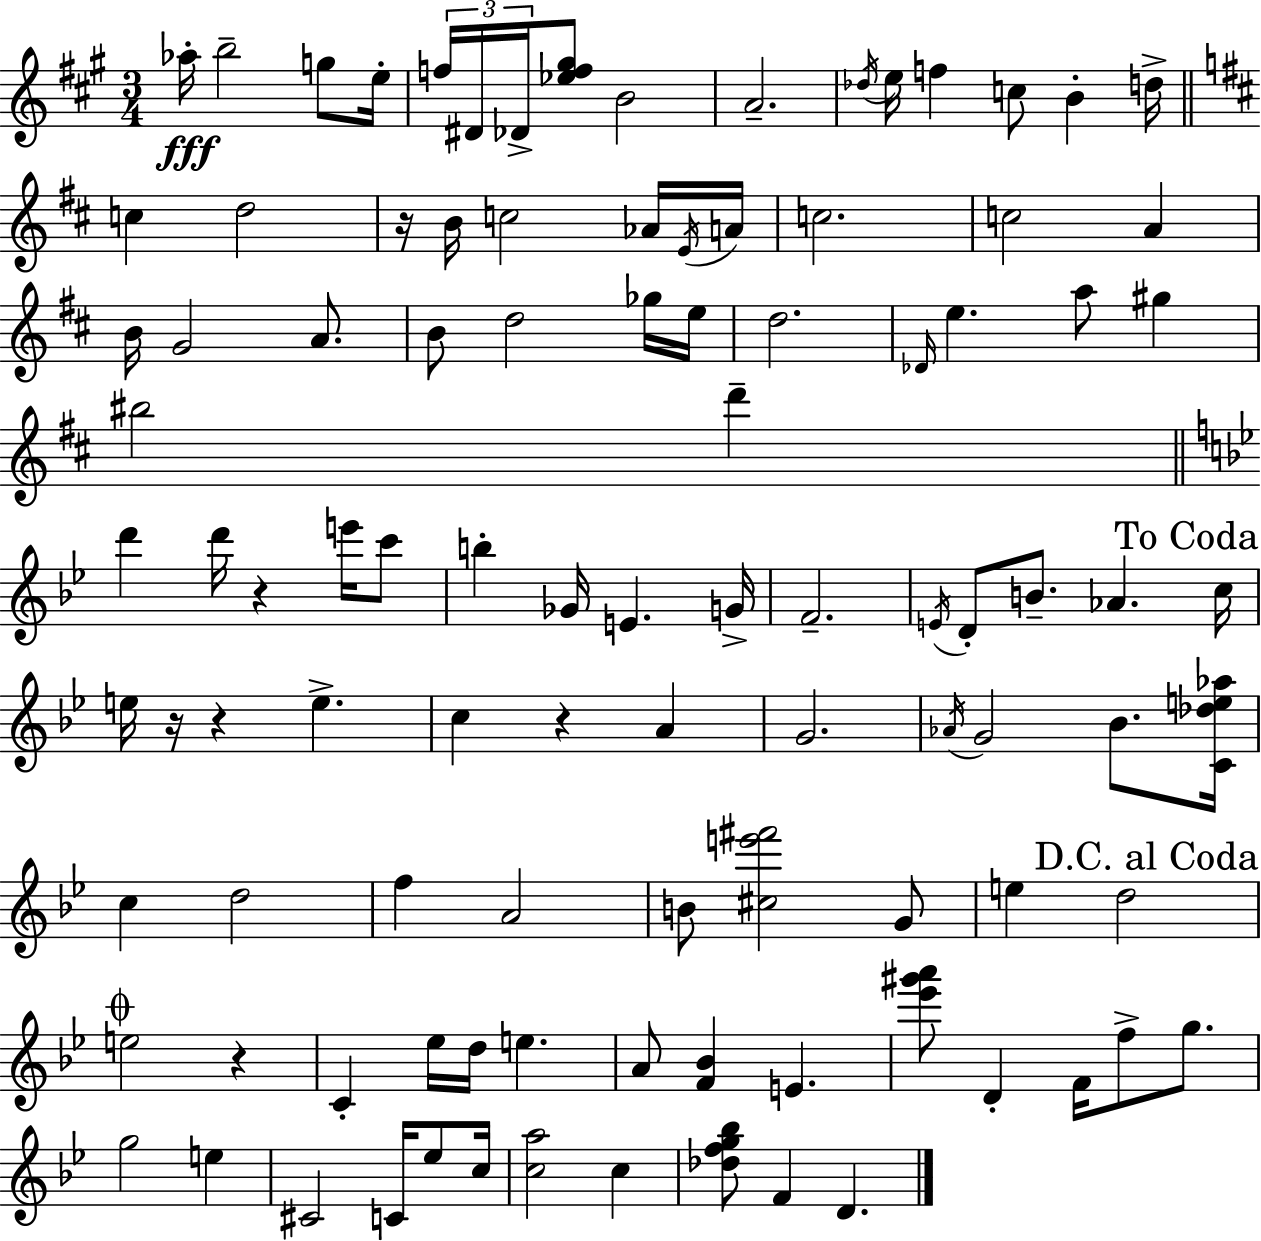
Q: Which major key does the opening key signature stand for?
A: A major